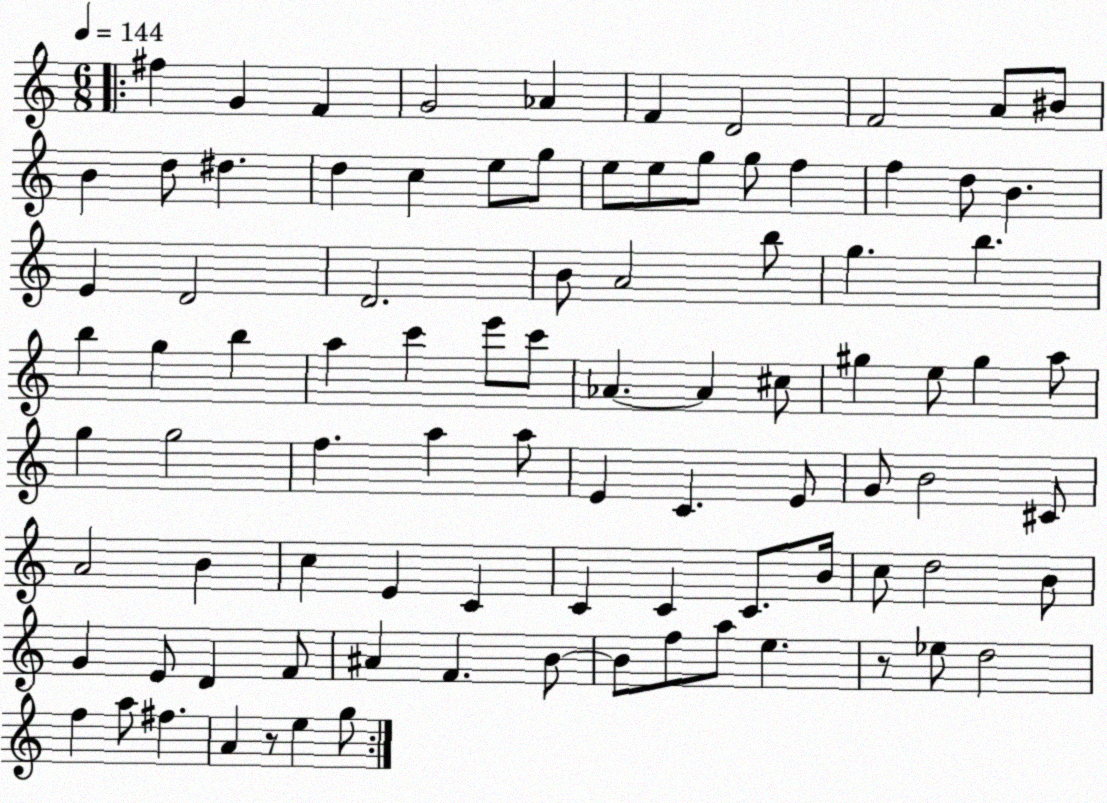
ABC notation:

X:1
T:
M:6/8
L:1/8
Q:1/4=144
K:C
|: ^f2 G2 =F2 | G4 _A2 | F2 D4 | F4 A ^B |
B2 d ^d3 | d2 c2 e g | e e g g f2 | f2 d B3 |
E2 D4 | D6 | B A4 b | g3 b3 |
b2 g2 b2 | a2 c'2 e' c' | _A3- _A2 ^c | ^g2 e ^g2 a |
g2 g4 | f3 a2 a | E2 C3 E | G B4 ^C |
A4 B2 | c2 E2 C2 | C2 C2 C3/2 B/2 | c d4 B |
G2 E D2 F | ^A2 F3 B- | B f a e3 | z _e d4 |
f2 a ^f3 | A2 z e2 g :|